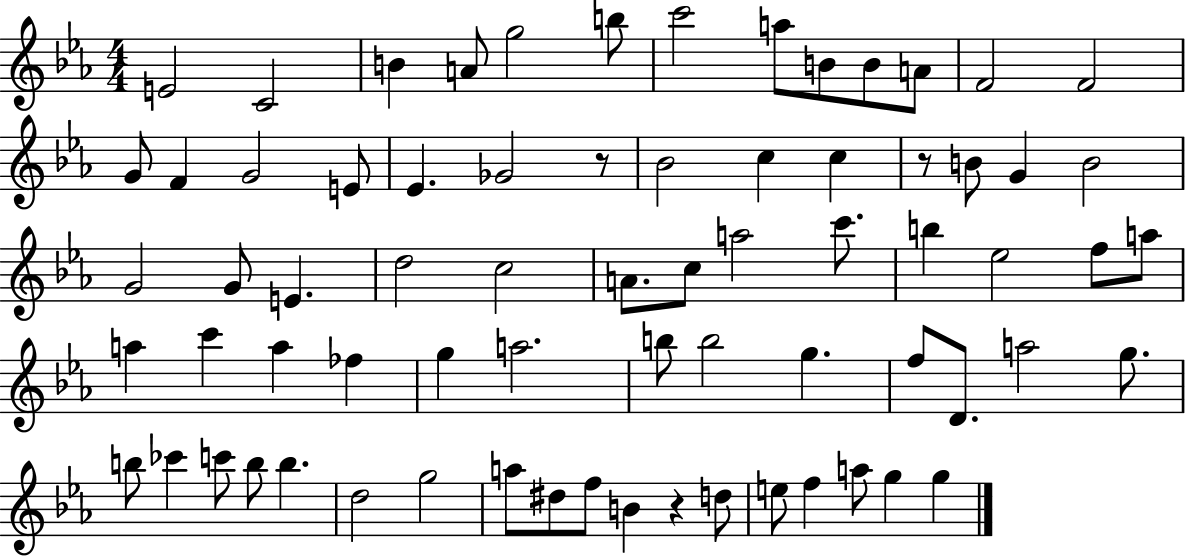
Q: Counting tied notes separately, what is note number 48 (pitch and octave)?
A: F5